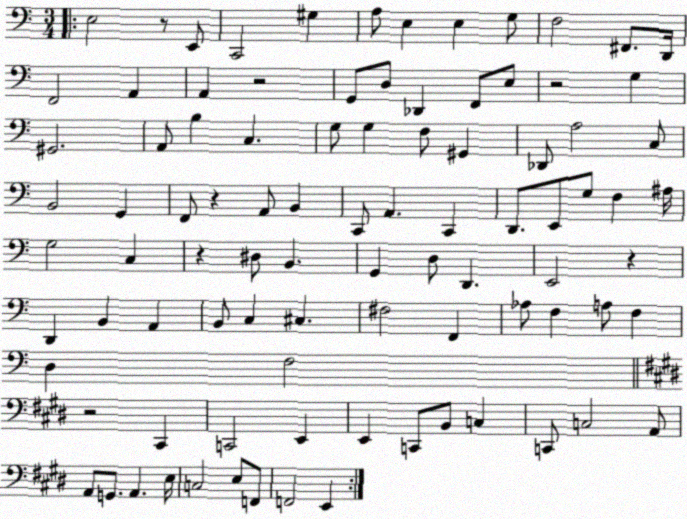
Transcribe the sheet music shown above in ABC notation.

X:1
T:
M:3/4
L:1/8
K:C clef=bass
|: E,4 z E,, | C,,4 ^G,2 | A, E,2 E,2 G, | F,4 ^F,,3/2 D,,/2 |
F,,4 A,,2 | A,,2 z4 | G,, D, _D,,2 F,, E, | z4 G,2 |
^G,,6 | A,, B,2 C,3 | G, G,2 F, ^G,,2 | _D,, A,4 C, |
B,,4 G,,2 | F,, z2 A,, B,,2 | C,, A,,3 C,,2 | D,,3/2 E,, G, F,2 ^A,/2 |
G,4 C,2 | z2 ^D, B,,3 | G,,2 D, D,,3 | E,,4 z2 |
D,,2 B,,2 A,,2 | B,, C,2 ^C,3 | ^F,4 =F,,2 | _A, F,2 =A, F,2 |
D,2 F,4 ||
K:E clef=bass
z4 C,,2 | =C,,4 E,,2 | E,,2 =C,, B,, =C,2 | =C,, =C,4 A,, |
A,, =G,,3/2 A,,3 E,/2 | =C,4 E, =F,, | =F,,4 E,,2 :|